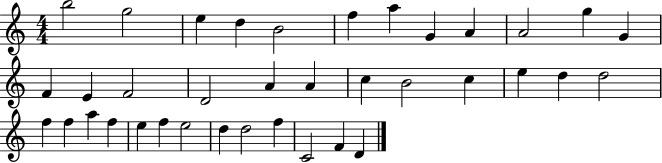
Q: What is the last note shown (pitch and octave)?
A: D4